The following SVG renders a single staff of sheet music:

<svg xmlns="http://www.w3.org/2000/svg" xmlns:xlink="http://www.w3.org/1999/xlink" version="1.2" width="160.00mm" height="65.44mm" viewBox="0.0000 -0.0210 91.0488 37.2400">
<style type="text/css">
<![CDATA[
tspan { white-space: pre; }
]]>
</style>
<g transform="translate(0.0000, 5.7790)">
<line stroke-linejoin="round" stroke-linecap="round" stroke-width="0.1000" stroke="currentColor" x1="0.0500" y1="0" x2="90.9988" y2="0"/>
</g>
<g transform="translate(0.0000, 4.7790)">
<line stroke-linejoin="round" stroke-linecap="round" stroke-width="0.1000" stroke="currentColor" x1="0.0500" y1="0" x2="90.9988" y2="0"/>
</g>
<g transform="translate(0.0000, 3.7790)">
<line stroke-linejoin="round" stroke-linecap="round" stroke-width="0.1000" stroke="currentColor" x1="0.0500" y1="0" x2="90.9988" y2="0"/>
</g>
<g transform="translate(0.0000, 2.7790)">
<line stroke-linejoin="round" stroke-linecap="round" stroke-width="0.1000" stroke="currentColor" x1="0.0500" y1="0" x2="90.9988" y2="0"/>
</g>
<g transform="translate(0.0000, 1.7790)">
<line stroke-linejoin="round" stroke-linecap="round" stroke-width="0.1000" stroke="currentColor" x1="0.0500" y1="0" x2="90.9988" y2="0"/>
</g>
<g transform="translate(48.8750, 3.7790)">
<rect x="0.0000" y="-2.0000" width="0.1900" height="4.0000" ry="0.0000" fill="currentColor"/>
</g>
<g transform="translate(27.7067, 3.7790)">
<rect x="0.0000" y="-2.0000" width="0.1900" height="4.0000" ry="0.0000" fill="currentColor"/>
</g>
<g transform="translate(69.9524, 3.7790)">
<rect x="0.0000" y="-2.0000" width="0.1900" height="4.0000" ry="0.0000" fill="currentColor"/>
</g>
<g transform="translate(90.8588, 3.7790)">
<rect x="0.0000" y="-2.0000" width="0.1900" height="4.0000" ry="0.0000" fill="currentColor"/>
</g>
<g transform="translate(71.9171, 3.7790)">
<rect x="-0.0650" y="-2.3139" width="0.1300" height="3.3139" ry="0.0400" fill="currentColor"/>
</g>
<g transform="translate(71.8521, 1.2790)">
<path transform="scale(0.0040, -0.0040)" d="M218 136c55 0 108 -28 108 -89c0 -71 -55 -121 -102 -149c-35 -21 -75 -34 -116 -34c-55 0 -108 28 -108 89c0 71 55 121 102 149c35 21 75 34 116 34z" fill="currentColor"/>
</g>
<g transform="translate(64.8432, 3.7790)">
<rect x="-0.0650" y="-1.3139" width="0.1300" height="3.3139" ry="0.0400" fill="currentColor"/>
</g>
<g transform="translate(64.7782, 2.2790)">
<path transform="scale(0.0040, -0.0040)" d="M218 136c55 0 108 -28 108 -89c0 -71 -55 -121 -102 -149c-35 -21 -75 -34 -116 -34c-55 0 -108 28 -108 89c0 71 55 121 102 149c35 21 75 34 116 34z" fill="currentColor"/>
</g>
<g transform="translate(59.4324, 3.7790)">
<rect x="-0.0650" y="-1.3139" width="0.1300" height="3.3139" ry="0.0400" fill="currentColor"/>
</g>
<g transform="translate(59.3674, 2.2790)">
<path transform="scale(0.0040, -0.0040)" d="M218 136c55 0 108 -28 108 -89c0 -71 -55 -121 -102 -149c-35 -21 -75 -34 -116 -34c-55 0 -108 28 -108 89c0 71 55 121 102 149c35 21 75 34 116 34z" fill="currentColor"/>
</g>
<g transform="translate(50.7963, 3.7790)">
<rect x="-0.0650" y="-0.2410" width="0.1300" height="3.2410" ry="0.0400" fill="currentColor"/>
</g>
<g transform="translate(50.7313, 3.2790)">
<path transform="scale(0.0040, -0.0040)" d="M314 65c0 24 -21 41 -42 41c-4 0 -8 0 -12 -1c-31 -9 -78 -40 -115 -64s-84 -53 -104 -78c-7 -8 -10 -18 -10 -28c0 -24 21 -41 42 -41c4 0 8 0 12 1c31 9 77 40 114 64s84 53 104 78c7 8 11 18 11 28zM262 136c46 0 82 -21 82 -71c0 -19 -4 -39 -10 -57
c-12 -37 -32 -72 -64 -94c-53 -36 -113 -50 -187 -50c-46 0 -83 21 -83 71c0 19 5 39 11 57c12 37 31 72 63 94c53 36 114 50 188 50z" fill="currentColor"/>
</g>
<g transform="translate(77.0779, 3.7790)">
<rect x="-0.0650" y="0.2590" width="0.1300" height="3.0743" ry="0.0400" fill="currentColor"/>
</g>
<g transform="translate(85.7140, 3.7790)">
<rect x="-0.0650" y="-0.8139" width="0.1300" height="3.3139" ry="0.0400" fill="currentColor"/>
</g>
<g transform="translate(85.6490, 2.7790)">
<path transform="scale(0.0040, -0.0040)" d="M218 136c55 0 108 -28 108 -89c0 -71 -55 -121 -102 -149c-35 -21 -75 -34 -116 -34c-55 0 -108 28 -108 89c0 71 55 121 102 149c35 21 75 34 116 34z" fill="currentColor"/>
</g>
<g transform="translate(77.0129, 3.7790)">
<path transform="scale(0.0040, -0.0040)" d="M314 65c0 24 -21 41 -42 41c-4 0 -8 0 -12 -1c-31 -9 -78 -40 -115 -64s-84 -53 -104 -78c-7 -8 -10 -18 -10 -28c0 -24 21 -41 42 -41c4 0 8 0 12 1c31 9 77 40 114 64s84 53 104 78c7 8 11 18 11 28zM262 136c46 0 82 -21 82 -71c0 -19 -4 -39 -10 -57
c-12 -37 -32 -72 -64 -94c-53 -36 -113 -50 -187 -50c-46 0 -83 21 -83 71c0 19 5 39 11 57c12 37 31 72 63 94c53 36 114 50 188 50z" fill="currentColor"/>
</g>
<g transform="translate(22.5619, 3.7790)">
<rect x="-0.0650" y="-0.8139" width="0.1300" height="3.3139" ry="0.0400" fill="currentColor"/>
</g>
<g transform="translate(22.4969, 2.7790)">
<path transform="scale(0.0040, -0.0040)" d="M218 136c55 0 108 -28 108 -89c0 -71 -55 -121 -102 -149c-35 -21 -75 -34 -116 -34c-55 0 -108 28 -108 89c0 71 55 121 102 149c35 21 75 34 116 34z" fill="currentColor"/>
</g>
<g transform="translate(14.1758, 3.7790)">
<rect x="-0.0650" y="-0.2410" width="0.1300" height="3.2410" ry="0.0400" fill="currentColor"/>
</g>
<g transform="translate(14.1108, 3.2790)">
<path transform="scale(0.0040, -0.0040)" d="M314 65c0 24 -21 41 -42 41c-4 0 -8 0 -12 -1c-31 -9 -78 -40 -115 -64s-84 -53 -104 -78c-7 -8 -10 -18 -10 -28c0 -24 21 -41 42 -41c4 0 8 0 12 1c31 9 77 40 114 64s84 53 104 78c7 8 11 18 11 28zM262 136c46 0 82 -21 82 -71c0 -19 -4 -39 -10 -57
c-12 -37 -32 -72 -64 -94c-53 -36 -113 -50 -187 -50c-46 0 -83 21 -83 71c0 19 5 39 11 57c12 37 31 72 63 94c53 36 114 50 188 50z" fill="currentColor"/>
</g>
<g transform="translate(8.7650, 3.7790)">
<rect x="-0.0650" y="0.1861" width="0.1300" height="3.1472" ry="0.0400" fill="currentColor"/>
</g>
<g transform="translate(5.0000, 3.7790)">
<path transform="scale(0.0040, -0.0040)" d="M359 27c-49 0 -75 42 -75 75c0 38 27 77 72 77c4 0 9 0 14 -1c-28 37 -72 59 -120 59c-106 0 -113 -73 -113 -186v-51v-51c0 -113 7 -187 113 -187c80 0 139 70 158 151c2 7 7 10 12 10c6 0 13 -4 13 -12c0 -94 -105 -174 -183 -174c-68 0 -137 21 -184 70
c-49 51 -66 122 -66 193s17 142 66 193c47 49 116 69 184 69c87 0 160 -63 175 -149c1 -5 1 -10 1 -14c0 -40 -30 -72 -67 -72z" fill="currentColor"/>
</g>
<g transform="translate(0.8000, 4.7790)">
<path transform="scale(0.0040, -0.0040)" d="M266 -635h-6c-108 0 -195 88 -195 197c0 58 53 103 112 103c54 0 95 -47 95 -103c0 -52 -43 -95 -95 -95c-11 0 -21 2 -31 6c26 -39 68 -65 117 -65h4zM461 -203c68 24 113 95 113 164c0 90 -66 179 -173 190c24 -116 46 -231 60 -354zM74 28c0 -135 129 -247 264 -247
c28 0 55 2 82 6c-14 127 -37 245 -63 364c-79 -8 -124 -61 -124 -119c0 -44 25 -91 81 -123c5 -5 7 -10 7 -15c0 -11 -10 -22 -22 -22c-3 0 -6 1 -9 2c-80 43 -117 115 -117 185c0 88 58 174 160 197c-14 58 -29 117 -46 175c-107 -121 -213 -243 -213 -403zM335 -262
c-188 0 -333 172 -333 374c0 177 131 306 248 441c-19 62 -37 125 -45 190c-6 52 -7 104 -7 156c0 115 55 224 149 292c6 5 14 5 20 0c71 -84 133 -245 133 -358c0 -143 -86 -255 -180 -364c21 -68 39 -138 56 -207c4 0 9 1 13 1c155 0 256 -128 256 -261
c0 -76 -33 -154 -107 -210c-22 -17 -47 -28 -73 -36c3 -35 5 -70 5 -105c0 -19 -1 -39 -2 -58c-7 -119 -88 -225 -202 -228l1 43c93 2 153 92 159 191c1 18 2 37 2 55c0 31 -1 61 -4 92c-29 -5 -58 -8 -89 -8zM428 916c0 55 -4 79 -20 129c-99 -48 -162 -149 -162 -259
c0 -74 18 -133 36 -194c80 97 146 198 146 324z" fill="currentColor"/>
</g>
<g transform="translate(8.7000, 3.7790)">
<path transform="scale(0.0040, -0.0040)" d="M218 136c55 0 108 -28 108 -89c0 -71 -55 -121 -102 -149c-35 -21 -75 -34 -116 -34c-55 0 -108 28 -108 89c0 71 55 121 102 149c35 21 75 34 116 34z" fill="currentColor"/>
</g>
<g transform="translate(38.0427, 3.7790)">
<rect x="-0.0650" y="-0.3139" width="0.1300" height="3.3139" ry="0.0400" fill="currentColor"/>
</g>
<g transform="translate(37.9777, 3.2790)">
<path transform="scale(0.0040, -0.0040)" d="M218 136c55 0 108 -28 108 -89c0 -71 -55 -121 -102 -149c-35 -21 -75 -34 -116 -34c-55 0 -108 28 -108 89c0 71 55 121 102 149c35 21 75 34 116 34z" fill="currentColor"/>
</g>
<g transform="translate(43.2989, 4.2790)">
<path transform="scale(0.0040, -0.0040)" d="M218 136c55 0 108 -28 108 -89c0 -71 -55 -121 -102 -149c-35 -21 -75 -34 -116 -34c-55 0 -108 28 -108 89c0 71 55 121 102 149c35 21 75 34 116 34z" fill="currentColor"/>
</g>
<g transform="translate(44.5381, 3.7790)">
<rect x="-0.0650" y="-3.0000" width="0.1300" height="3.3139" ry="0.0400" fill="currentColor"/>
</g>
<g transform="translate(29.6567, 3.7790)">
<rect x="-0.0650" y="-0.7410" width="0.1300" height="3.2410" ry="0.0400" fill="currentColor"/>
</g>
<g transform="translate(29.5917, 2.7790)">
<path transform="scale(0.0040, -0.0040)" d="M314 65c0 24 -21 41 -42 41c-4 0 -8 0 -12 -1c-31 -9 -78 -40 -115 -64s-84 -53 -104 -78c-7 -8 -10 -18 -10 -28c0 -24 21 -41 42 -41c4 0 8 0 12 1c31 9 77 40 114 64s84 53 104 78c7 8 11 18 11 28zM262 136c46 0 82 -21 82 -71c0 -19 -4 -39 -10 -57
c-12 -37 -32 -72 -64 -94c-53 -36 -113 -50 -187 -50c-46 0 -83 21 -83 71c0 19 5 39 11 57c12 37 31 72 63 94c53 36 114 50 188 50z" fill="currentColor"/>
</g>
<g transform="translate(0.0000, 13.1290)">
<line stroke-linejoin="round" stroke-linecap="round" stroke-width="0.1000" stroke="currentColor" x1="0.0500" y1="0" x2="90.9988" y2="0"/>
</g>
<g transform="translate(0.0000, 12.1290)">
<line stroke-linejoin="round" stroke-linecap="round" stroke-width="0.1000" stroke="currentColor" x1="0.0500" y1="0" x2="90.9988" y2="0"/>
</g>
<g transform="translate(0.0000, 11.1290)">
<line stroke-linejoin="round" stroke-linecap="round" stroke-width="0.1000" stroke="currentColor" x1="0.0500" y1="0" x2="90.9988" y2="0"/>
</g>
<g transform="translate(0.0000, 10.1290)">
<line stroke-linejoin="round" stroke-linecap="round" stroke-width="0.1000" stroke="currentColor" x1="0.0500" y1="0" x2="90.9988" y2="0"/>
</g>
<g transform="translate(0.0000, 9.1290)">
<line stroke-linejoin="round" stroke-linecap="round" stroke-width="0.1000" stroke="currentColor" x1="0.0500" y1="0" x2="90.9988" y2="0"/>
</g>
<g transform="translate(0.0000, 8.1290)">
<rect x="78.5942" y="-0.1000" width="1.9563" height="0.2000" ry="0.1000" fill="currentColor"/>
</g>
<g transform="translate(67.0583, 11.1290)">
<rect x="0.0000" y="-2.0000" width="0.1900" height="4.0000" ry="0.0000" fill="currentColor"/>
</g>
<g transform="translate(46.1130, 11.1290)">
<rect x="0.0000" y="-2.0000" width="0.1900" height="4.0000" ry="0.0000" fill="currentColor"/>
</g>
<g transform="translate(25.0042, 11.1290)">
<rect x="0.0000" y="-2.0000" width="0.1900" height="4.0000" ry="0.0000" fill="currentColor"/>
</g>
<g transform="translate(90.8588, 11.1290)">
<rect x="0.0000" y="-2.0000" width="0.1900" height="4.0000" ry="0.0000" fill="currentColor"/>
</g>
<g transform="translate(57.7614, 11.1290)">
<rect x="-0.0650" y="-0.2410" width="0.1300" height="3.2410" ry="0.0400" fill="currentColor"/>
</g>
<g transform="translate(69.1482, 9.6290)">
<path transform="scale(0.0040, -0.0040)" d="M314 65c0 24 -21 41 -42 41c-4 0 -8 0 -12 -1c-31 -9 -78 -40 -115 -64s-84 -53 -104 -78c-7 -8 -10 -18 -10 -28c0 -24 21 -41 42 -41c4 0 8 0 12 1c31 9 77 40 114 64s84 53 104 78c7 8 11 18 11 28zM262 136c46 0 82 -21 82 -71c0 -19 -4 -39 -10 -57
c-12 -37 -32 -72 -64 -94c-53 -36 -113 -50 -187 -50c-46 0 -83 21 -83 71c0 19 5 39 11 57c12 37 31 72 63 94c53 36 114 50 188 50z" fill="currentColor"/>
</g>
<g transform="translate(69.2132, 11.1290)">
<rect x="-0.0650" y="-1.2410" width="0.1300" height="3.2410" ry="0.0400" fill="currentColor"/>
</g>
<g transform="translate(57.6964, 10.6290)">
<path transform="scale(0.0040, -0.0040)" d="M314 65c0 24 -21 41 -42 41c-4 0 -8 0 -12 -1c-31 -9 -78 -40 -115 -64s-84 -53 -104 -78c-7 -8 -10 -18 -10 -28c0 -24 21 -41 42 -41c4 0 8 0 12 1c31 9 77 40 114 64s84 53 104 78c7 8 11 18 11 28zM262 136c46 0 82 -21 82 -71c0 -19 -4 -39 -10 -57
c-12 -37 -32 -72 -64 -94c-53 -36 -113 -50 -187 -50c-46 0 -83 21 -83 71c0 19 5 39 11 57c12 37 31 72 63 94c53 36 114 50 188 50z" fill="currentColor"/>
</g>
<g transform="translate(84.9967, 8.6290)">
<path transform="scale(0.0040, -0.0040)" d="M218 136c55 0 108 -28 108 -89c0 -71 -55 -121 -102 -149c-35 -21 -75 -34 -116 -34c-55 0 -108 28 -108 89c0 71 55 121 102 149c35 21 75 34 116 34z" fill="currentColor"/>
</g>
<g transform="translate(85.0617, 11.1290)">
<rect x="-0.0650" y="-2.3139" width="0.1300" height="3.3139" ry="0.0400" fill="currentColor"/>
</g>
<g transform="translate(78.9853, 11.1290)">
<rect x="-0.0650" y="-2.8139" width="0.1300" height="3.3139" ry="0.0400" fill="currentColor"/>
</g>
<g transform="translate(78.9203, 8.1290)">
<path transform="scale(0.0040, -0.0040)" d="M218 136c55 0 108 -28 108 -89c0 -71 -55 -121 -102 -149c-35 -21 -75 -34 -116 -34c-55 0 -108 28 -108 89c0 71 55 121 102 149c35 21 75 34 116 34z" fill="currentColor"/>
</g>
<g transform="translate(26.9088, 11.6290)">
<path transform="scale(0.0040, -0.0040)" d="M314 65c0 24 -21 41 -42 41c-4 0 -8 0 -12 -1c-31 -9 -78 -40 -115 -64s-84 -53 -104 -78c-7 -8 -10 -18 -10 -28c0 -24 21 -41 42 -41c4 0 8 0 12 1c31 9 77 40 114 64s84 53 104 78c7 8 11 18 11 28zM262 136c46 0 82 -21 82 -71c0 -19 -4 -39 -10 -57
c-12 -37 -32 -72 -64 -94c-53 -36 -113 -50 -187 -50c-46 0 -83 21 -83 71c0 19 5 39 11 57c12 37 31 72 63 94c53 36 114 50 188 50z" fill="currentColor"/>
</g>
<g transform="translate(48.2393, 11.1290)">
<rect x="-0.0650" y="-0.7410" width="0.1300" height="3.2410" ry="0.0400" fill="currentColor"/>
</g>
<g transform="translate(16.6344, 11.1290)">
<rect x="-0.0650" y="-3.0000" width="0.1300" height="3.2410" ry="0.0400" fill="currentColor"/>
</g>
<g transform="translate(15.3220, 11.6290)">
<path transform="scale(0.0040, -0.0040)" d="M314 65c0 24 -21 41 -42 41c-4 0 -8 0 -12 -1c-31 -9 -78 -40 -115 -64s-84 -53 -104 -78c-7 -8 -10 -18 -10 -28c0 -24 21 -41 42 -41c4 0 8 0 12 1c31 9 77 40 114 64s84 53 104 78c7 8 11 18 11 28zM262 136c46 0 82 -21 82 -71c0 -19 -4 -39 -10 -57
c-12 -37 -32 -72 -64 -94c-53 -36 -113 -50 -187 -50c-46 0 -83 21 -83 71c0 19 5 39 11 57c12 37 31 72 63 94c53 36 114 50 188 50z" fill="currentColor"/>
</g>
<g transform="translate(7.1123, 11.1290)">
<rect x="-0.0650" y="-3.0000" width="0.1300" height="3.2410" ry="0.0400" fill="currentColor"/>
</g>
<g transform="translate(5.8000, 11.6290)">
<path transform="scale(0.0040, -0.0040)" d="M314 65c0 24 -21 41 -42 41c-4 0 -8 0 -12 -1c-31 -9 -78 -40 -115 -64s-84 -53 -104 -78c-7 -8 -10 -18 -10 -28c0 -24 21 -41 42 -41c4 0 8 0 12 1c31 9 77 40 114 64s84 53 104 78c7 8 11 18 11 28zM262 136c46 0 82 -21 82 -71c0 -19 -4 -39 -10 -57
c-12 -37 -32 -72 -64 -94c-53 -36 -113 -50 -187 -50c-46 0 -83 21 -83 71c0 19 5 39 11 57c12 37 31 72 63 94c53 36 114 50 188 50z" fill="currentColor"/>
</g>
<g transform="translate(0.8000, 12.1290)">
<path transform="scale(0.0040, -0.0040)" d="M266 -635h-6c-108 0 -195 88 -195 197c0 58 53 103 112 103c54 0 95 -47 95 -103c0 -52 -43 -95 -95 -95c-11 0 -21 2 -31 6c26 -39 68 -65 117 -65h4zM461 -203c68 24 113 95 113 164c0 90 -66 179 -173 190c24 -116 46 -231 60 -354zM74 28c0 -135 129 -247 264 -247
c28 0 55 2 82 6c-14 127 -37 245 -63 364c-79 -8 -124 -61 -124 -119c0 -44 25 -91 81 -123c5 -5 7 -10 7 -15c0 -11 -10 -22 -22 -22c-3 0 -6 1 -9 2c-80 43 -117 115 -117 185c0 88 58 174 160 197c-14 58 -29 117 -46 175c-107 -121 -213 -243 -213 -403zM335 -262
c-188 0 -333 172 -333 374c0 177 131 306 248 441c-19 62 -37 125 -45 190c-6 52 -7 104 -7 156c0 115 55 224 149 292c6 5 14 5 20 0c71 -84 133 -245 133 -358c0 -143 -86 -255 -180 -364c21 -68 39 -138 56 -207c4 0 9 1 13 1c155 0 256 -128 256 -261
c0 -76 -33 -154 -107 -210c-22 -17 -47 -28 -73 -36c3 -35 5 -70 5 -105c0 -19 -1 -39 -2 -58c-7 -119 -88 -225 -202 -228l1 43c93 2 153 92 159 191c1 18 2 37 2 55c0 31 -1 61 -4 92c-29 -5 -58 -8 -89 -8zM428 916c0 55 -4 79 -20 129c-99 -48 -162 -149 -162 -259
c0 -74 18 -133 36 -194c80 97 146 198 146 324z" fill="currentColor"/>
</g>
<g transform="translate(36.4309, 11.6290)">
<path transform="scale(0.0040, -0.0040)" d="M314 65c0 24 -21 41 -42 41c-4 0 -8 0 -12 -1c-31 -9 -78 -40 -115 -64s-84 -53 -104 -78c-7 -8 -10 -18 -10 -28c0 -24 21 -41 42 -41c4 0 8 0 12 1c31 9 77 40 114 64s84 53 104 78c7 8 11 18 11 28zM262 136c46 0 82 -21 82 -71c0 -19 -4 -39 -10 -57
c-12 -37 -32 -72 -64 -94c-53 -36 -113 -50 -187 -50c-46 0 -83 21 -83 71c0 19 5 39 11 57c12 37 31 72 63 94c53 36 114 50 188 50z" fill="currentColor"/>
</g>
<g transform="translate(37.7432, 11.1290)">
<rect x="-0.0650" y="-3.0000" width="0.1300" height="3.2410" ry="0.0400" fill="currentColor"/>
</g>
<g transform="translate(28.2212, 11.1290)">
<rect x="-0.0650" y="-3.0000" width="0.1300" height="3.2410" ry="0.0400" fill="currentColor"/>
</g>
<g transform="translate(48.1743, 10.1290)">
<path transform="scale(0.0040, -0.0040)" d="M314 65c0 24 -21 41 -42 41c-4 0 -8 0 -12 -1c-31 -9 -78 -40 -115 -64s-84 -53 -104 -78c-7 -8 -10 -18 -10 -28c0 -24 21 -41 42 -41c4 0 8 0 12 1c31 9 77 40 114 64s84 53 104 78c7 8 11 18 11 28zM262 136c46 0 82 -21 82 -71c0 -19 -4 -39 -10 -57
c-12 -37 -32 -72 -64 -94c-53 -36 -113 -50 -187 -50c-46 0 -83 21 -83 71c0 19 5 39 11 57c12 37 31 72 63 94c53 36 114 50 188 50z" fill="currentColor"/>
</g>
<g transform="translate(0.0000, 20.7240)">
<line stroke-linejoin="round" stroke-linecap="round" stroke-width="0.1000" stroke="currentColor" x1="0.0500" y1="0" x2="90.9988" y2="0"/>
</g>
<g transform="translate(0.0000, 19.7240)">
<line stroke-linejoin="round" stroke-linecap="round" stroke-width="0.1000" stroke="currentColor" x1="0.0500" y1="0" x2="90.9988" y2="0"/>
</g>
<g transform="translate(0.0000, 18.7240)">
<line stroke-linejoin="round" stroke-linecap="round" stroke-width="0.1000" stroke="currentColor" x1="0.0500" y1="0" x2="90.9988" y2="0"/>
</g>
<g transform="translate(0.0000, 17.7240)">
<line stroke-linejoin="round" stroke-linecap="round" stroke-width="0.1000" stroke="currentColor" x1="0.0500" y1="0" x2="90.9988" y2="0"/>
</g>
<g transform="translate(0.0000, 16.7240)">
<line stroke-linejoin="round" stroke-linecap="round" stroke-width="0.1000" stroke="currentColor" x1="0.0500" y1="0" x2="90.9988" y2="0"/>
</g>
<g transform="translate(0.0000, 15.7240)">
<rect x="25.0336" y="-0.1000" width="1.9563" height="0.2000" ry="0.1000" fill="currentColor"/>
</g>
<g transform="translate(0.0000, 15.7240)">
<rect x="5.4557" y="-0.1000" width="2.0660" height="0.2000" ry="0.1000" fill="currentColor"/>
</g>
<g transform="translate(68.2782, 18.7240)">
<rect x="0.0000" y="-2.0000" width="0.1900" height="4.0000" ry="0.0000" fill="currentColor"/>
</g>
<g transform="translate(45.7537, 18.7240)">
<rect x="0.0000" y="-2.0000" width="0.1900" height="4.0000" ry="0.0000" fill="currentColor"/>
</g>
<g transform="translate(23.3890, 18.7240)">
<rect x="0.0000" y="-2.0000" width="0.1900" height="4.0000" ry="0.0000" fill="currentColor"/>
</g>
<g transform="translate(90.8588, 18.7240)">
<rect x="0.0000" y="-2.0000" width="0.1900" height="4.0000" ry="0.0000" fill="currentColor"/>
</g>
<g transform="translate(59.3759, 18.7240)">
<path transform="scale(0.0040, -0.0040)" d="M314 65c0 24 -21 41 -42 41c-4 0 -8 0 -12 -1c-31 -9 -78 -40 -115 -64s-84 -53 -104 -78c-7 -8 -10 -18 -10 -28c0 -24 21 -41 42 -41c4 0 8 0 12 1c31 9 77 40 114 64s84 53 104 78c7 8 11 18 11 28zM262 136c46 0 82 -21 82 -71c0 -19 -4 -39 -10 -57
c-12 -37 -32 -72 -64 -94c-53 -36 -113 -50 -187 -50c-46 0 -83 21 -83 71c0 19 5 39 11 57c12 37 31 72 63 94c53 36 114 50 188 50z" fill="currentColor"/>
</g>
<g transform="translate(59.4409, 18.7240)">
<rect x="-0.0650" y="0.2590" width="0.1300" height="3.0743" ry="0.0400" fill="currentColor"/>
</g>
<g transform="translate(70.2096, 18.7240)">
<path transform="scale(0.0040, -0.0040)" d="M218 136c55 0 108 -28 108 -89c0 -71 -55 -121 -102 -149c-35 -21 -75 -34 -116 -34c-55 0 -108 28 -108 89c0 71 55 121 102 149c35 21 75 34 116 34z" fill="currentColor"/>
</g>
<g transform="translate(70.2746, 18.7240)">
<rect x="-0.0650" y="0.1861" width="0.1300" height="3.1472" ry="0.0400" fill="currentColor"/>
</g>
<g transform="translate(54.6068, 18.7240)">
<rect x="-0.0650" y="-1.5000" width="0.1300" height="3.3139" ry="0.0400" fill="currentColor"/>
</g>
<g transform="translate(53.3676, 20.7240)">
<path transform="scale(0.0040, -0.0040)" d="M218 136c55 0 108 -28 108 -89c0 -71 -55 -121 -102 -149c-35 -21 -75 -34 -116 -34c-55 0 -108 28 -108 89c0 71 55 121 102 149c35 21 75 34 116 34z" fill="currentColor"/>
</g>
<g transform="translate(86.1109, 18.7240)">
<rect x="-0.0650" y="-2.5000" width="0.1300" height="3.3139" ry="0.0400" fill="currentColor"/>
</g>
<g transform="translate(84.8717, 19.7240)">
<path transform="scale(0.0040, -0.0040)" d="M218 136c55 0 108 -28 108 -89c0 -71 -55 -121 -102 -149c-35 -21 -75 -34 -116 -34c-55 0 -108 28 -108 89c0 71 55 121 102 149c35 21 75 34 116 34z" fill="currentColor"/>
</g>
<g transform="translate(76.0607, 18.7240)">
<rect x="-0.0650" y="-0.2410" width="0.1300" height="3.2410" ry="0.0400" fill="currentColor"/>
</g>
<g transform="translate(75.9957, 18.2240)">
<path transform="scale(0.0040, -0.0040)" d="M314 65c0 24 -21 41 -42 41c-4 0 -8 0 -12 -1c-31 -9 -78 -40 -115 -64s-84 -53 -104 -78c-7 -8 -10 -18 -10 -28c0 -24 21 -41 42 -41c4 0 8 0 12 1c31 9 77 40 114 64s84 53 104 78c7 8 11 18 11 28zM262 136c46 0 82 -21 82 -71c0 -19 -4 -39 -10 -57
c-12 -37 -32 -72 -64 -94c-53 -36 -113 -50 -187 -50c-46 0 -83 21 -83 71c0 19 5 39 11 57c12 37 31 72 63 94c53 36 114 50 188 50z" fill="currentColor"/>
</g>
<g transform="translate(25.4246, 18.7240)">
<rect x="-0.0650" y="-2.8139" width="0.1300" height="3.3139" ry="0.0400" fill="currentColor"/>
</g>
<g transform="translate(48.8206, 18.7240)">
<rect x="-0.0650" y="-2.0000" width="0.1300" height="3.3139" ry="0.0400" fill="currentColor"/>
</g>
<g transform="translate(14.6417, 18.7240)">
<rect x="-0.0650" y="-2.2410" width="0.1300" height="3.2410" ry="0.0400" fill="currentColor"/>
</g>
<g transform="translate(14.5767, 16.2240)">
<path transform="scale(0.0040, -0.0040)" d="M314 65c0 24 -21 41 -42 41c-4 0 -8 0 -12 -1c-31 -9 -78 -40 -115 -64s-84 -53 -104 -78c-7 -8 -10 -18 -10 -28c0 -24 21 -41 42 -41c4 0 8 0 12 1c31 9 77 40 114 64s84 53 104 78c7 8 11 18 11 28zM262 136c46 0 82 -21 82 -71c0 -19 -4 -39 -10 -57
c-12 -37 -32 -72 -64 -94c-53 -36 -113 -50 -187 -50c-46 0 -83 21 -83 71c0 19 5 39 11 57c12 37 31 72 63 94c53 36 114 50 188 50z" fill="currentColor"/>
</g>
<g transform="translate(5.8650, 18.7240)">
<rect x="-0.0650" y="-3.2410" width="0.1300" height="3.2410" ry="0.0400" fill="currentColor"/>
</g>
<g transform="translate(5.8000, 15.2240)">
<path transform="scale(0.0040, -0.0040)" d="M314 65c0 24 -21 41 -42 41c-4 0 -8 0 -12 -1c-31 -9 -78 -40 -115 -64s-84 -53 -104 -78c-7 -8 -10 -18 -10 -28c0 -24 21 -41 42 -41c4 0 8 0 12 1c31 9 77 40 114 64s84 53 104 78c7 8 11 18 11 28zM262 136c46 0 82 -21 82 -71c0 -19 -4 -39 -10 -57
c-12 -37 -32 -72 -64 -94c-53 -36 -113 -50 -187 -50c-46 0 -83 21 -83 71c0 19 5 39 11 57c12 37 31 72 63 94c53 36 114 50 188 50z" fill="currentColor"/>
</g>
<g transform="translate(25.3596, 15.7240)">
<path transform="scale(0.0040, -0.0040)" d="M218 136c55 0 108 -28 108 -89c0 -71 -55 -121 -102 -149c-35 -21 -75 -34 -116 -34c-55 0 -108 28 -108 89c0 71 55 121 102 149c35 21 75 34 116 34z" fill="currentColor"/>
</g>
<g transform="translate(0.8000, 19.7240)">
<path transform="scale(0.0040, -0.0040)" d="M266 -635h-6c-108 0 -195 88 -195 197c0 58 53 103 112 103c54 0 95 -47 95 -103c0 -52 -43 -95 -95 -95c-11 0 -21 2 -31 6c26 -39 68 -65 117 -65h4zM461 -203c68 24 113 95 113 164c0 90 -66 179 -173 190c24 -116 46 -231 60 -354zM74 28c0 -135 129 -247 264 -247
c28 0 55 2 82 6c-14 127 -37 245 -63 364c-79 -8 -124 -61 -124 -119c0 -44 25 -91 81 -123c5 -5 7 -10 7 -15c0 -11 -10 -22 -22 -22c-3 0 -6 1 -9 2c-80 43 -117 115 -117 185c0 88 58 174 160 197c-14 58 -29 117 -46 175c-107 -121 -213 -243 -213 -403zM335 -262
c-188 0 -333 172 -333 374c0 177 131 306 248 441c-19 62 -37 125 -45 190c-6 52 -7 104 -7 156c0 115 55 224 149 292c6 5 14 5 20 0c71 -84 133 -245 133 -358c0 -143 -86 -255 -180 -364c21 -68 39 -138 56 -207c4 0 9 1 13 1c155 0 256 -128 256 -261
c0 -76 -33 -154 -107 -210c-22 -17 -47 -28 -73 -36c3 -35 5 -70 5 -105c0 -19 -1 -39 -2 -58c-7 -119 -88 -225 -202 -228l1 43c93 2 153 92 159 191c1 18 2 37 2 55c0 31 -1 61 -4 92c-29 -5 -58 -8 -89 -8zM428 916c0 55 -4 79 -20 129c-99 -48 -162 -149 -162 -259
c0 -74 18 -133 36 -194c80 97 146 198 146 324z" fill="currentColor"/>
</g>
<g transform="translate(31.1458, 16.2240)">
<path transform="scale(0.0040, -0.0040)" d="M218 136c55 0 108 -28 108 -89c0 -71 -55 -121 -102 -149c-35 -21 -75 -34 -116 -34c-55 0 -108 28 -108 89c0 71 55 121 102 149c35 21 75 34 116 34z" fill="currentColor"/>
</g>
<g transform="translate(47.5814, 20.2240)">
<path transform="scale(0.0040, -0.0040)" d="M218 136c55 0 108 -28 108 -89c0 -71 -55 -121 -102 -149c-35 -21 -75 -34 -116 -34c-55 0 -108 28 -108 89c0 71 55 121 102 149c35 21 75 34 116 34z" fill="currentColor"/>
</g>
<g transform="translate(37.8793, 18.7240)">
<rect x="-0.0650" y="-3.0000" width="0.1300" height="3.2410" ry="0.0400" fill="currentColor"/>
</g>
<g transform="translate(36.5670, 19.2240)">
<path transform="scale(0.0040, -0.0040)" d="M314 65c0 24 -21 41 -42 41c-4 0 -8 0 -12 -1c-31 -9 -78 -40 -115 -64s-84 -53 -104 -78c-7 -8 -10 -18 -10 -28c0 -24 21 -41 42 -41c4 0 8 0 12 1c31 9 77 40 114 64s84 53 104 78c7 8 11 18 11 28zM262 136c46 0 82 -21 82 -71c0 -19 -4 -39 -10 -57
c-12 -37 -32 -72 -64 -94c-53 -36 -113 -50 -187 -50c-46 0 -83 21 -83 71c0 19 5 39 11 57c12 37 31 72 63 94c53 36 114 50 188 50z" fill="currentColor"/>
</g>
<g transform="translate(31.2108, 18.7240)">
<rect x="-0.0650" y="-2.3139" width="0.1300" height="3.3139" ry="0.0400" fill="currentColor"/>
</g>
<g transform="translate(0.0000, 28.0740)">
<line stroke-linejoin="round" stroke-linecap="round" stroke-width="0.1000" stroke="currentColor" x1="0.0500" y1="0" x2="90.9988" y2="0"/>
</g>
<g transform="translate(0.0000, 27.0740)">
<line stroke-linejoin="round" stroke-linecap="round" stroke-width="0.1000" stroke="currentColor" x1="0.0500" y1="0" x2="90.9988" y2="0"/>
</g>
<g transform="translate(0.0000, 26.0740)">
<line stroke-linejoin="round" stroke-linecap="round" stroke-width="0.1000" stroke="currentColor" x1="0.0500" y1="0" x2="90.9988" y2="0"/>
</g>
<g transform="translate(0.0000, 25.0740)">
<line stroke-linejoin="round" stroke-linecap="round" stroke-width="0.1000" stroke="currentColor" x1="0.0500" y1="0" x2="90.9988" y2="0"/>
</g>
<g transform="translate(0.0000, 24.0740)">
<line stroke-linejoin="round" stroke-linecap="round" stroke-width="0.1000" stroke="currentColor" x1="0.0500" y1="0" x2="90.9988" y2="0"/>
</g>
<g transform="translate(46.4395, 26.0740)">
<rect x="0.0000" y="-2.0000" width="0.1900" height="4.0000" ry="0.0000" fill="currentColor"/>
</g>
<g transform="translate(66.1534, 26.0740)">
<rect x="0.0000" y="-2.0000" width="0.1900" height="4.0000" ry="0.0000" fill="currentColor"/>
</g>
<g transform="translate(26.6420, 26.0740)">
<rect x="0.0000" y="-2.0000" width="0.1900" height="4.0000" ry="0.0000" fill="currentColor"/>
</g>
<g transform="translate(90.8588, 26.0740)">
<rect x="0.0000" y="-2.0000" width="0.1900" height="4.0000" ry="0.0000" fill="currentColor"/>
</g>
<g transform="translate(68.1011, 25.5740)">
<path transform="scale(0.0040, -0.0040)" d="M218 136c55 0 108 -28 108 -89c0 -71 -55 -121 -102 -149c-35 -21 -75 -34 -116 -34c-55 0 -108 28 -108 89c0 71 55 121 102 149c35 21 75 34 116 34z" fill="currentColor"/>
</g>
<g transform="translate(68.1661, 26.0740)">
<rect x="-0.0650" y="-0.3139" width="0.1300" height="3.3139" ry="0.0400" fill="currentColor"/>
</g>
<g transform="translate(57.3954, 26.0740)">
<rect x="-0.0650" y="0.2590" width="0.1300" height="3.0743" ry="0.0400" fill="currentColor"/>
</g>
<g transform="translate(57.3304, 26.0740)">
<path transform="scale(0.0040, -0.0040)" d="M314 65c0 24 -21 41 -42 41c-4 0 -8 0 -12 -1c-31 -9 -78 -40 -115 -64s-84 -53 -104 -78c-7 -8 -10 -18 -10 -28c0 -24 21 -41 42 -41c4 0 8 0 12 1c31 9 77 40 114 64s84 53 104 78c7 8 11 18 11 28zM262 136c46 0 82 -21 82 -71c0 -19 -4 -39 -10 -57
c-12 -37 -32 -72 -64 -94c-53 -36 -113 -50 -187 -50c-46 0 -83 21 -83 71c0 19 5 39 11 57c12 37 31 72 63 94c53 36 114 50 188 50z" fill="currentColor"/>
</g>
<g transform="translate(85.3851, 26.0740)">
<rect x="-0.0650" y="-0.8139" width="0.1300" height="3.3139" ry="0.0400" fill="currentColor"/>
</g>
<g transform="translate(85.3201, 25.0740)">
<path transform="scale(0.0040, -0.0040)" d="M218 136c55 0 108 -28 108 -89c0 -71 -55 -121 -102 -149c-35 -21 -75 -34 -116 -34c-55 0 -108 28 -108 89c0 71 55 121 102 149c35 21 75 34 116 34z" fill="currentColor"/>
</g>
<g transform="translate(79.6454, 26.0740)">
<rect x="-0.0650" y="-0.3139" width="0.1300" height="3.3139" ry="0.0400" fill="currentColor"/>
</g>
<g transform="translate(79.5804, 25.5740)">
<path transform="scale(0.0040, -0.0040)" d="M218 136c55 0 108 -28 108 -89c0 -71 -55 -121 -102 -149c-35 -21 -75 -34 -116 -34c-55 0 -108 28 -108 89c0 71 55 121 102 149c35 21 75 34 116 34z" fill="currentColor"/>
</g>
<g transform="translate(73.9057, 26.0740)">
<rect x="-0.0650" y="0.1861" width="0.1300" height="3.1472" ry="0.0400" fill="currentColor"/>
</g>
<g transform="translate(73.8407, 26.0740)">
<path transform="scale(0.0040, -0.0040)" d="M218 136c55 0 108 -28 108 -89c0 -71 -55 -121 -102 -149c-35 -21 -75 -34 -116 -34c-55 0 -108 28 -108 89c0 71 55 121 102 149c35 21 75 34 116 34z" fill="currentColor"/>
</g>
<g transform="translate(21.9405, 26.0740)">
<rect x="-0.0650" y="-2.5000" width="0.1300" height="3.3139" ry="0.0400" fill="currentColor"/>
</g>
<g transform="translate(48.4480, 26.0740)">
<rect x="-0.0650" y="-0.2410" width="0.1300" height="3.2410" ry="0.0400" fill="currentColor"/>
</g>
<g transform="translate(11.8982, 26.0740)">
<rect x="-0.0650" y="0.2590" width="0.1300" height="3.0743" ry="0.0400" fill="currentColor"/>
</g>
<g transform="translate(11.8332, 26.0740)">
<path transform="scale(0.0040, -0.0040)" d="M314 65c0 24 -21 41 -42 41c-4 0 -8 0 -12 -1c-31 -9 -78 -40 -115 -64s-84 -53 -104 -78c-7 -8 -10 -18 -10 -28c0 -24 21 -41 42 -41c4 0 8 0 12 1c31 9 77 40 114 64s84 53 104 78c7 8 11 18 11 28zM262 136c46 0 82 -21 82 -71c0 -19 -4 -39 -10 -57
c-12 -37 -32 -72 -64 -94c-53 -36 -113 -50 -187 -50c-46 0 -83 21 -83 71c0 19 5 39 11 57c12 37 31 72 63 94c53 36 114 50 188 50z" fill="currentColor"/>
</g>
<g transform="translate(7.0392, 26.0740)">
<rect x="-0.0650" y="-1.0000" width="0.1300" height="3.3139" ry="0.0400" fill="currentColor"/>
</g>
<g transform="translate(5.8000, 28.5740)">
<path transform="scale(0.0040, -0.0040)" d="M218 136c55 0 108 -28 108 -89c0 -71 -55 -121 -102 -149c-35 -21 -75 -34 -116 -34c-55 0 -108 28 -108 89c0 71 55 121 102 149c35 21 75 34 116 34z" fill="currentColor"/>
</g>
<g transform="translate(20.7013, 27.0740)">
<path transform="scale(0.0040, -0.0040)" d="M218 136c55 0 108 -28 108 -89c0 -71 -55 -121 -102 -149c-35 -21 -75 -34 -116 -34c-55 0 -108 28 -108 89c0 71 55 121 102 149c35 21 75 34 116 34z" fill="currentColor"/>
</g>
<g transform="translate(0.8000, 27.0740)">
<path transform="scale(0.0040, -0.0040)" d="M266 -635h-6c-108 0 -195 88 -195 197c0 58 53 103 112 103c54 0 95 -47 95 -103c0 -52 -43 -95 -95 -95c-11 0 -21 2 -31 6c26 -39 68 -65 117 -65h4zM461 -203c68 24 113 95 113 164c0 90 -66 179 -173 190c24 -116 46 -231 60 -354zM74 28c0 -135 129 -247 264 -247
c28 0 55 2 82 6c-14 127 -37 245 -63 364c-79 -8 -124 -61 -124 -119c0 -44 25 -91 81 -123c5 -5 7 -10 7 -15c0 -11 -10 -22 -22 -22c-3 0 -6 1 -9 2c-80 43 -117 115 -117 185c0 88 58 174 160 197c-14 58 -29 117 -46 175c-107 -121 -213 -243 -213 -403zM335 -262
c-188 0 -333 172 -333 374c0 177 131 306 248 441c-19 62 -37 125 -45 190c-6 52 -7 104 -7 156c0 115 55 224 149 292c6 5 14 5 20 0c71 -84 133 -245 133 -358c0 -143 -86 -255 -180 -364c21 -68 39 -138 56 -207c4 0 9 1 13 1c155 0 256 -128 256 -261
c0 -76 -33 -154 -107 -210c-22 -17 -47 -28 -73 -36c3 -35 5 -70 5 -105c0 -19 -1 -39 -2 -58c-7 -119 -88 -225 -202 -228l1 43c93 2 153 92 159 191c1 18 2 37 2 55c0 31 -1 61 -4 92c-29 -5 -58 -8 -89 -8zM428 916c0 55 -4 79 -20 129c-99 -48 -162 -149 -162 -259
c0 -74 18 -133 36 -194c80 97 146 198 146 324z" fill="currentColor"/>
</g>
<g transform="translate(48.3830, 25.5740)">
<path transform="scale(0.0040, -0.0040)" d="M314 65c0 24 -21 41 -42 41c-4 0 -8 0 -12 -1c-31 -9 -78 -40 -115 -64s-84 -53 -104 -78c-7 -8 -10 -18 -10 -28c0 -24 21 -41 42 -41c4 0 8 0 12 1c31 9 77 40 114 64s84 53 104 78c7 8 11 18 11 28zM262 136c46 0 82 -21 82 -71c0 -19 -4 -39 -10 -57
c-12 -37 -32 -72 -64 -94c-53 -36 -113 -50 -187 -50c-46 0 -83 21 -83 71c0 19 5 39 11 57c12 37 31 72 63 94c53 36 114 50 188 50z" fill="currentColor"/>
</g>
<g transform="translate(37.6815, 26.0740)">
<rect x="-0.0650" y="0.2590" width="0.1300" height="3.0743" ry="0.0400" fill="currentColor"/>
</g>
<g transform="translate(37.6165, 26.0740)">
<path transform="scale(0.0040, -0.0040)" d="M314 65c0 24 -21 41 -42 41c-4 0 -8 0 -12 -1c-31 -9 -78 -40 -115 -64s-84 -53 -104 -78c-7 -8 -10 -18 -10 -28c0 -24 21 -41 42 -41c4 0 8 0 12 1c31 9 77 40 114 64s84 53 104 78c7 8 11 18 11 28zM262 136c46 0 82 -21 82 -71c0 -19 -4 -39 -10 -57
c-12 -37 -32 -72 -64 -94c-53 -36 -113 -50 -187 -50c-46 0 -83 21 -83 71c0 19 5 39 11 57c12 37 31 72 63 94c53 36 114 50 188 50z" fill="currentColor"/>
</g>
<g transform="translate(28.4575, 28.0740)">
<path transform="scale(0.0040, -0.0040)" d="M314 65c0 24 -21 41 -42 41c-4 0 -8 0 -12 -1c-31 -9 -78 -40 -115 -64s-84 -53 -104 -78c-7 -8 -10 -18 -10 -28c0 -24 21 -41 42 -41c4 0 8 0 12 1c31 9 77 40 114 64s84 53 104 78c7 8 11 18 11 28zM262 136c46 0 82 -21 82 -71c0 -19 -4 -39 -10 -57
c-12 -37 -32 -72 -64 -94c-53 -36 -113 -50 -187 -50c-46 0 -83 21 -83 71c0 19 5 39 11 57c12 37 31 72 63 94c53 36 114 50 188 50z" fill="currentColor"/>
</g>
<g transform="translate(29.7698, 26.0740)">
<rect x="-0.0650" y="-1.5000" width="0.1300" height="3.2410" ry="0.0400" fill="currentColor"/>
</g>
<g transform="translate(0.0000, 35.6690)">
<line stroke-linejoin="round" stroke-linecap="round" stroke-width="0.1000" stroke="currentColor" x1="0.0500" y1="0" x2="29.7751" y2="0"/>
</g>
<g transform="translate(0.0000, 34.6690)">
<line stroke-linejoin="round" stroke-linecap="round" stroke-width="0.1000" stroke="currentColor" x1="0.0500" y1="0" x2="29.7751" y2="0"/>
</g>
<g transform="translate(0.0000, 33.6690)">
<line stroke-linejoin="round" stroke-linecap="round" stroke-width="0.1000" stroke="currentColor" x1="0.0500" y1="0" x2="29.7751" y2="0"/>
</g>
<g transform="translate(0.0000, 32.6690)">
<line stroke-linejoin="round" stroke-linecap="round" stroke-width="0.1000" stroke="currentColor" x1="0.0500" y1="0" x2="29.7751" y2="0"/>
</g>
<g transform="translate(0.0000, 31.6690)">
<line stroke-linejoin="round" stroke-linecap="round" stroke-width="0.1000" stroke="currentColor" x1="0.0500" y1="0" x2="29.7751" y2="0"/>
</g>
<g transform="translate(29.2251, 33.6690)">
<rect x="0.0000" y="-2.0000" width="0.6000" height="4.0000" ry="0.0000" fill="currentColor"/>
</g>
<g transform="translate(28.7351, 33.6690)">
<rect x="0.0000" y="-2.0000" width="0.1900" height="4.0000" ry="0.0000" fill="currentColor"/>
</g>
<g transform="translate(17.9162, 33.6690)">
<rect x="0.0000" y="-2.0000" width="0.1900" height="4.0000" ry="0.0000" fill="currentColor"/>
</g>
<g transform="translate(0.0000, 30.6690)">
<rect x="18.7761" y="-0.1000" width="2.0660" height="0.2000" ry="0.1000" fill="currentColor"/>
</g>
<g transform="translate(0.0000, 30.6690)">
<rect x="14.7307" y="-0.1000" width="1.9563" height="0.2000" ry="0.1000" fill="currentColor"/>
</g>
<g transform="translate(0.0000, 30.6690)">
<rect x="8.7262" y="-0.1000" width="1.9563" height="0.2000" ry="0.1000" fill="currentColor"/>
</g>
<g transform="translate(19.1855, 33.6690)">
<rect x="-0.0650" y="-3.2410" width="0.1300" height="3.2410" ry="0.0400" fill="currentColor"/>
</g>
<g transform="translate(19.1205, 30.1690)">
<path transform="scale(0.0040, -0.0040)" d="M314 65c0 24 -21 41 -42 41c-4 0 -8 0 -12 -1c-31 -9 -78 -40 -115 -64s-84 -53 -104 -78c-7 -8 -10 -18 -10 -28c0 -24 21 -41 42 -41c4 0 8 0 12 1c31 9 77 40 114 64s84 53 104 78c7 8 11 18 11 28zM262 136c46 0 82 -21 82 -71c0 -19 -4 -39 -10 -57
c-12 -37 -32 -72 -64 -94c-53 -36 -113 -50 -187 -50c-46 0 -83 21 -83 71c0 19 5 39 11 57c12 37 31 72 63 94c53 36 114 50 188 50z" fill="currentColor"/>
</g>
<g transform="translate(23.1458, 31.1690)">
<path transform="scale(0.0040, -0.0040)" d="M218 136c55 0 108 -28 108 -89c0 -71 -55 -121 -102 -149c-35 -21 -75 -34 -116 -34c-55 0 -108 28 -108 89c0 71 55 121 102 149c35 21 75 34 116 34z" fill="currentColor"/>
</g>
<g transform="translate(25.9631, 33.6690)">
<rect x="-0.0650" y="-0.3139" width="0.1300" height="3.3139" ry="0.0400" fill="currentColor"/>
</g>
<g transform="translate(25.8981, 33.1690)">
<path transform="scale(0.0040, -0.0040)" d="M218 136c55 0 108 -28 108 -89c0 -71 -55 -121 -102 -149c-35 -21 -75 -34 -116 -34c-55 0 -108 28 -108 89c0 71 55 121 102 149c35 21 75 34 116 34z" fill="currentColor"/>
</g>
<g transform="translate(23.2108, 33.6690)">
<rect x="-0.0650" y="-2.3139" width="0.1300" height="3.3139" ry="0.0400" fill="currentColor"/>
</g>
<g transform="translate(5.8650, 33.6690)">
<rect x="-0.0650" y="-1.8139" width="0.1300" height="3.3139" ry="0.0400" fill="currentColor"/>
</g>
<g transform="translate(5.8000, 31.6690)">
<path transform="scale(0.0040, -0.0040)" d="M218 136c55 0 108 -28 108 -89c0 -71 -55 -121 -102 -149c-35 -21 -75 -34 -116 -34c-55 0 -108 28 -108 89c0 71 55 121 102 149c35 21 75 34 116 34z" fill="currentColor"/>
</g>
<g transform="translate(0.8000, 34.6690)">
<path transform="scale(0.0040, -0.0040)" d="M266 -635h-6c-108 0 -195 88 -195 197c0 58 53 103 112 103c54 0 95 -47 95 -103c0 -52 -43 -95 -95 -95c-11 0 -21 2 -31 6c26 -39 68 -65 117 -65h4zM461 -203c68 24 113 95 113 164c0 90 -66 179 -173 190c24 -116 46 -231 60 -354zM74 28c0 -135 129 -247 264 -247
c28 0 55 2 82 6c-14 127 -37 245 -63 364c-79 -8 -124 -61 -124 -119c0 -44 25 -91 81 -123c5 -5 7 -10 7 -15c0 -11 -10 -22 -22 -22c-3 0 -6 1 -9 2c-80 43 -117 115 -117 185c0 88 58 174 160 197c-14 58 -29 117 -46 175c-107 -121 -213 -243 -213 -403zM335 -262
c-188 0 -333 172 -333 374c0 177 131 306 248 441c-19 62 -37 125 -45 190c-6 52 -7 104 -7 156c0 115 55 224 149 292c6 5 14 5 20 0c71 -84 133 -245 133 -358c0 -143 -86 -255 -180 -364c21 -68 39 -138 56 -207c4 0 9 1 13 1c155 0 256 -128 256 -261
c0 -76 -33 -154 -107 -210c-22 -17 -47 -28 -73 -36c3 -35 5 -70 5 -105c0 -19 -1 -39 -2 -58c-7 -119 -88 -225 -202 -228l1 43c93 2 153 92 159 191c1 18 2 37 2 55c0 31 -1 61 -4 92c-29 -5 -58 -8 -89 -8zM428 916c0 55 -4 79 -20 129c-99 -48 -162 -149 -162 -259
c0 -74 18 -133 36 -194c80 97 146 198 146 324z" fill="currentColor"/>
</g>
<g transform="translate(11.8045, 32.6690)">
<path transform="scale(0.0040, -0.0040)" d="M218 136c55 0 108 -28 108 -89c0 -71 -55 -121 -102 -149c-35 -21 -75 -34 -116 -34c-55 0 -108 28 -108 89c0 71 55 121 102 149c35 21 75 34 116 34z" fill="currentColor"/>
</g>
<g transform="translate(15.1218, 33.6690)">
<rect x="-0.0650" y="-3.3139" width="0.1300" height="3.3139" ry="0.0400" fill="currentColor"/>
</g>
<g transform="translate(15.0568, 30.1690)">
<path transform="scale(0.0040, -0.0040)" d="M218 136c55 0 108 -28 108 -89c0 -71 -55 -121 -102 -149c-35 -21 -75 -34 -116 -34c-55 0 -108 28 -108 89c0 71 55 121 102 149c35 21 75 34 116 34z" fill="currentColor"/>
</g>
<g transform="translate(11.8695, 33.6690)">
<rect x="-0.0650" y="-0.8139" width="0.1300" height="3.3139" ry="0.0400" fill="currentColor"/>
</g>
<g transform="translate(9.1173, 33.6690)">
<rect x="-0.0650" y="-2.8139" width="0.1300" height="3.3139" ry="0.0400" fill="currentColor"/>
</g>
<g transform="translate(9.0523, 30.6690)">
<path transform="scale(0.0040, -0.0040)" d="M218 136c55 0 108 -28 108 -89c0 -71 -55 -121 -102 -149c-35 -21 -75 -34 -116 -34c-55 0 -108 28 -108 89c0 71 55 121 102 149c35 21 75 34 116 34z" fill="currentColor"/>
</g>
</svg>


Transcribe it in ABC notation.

X:1
T:
M:C
L:1/8
K:C
B2 c4 d2 | d4 c2 A2 | c4 e2 e2 | g2 B4 d2 |
A4 A4 | A4 A4 | d4 c4 | e4 a2 g2 |
b4 g4 | a2 g2 A4 | F2 E2 B4 | B2 c4 G2 |
D2 B4 G2 | E4 B4 | c4 B4 | c2 B2 c2 d2 |
f2 a2 d2 b2 | b4 g2 c2 |]